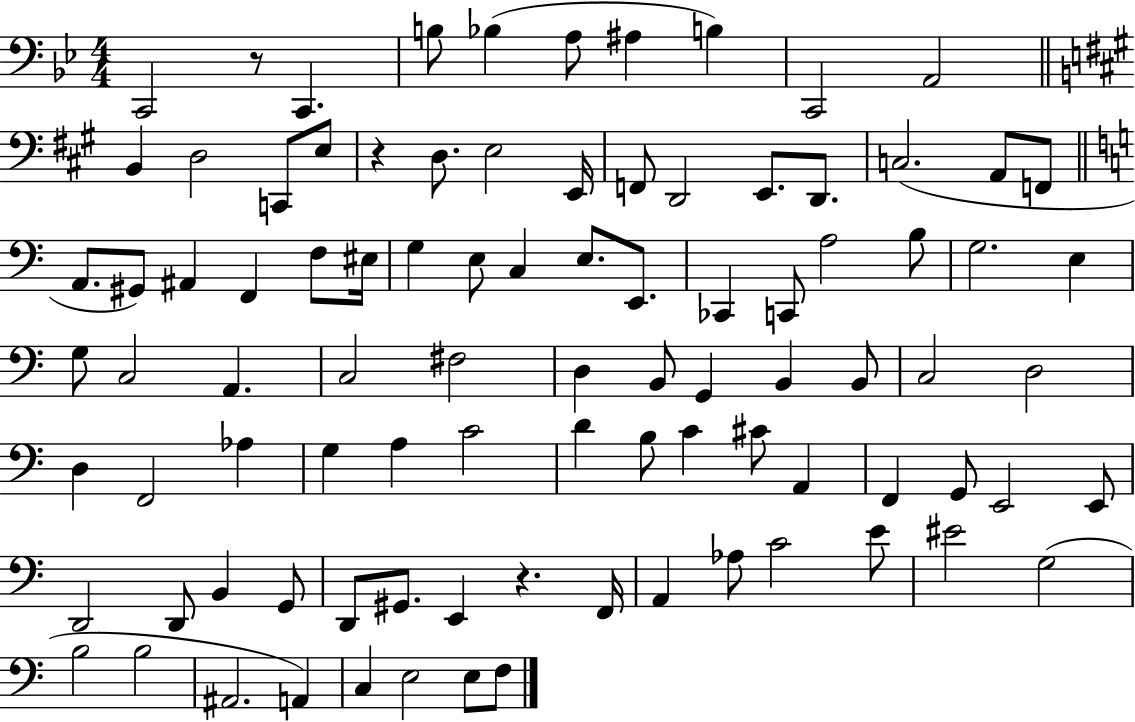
X:1
T:
M:4/4
L:1/8
K:Bb clef=bass
C,,4 z C,,3 | =B, (_B,2 A, ^A,2 =B,2) | C,,4 A,,4 ||
K:A clef=bass
B,,2 D,4 =C,, E, | z2 D,3/2 E,4 E,,/2 | =F,, D,,4 E,,3/2 D,,3/2 | (=C,6 A,, =F,, ||
K:C clef=bass
A,,3/2 ^G,,) ^A,,2 F,,2 F, ^E,/2 | G,2 E, C,2 E,3/2 E,,3/2 | _C,,2 =C,, A,4 B, | G,6 E,2 |
G, C,4 A,,3 | C,4 ^F,4 | D,2 B,, G,,2 B,,2 B,, | C,4 D,4 |
D,2 F,,4 _A,2 | G,2 A,2 C4 | D2 B, C2 ^C A,,2 | F,,2 G,, E,,4 E,, |
D,,4 D,, B,,2 G,, | D,, ^G,,3/2 E,,2 z3 F,,/2 | A,,2 _A, C4 E | ^E4 (G,4 |
B,4 B,4 | ^A,,6 =A,,2) | C,2 E,4 E, F, |]